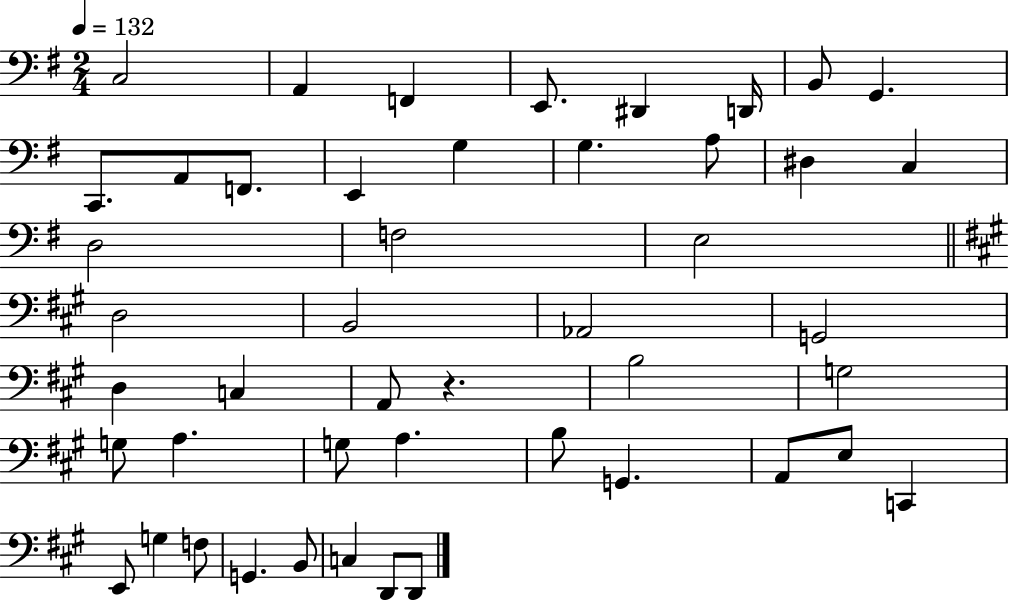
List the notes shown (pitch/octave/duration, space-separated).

C3/h A2/q F2/q E2/e. D#2/q D2/s B2/e G2/q. C2/e. A2/e F2/e. E2/q G3/q G3/q. A3/e D#3/q C3/q D3/h F3/h E3/h D3/h B2/h Ab2/h G2/h D3/q C3/q A2/e R/q. B3/h G3/h G3/e A3/q. G3/e A3/q. B3/e G2/q. A2/e E3/e C2/q E2/e G3/q F3/e G2/q. B2/e C3/q D2/e D2/e